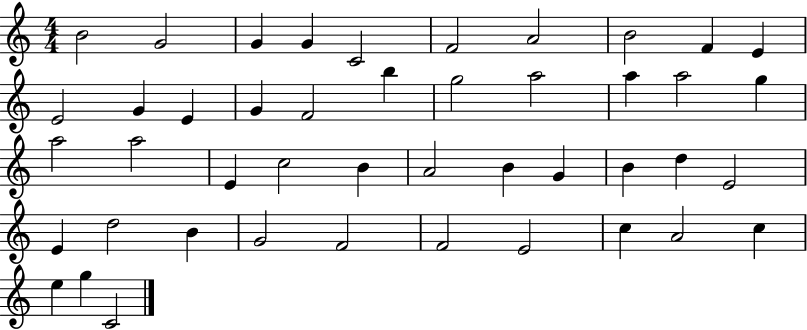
X:1
T:
M:4/4
L:1/8
K:C
B4 G4 | G2 G2 C4 | F4 A4 | B4 F2 E2 |
E4 G2 E2 | G2 F4 b2 | g4 a4 | a2 a4 g2 |
a4 a4 | E2 c4 B2 | A4 B2 G2 | B2 d2 E4 |
E2 d4 B2 | G4 F4 | F4 E4 | c2 A4 c2 |
e2 g2 C4 |]